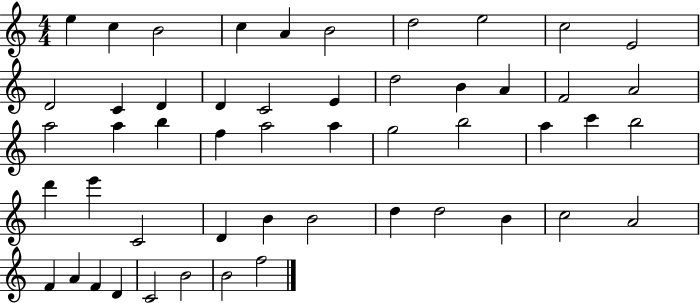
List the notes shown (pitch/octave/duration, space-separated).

E5/q C5/q B4/h C5/q A4/q B4/h D5/h E5/h C5/h E4/h D4/h C4/q D4/q D4/q C4/h E4/q D5/h B4/q A4/q F4/h A4/h A5/h A5/q B5/q F5/q A5/h A5/q G5/h B5/h A5/q C6/q B5/h D6/q E6/q C4/h D4/q B4/q B4/h D5/q D5/h B4/q C5/h A4/h F4/q A4/q F4/q D4/q C4/h B4/h B4/h F5/h